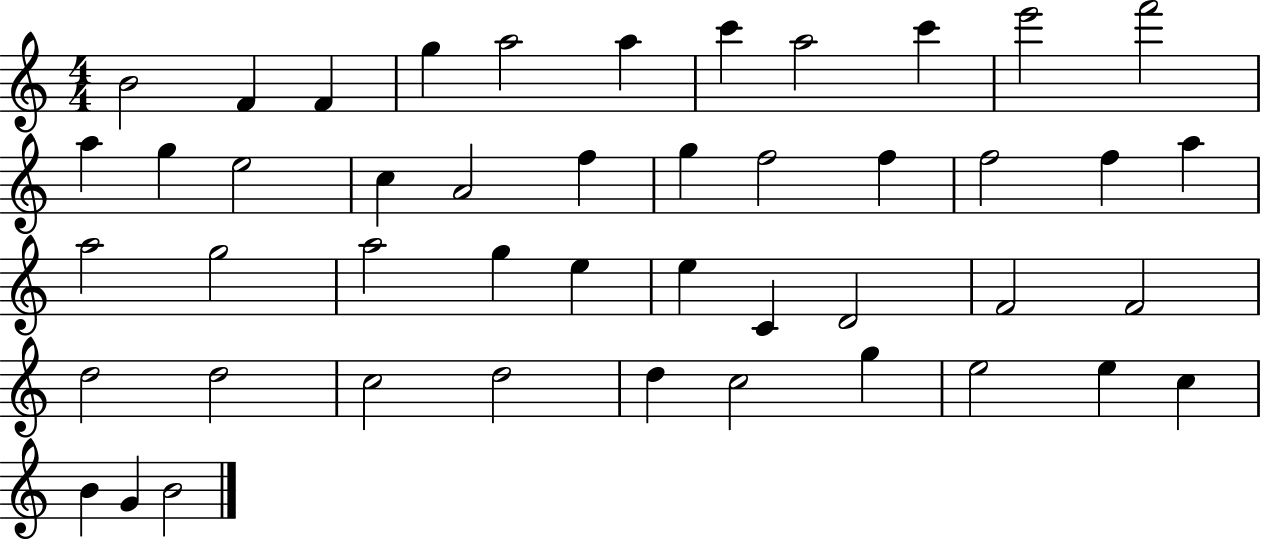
{
  \clef treble
  \numericTimeSignature
  \time 4/4
  \key c \major
  b'2 f'4 f'4 | g''4 a''2 a''4 | c'''4 a''2 c'''4 | e'''2 f'''2 | \break a''4 g''4 e''2 | c''4 a'2 f''4 | g''4 f''2 f''4 | f''2 f''4 a''4 | \break a''2 g''2 | a''2 g''4 e''4 | e''4 c'4 d'2 | f'2 f'2 | \break d''2 d''2 | c''2 d''2 | d''4 c''2 g''4 | e''2 e''4 c''4 | \break b'4 g'4 b'2 | \bar "|."
}